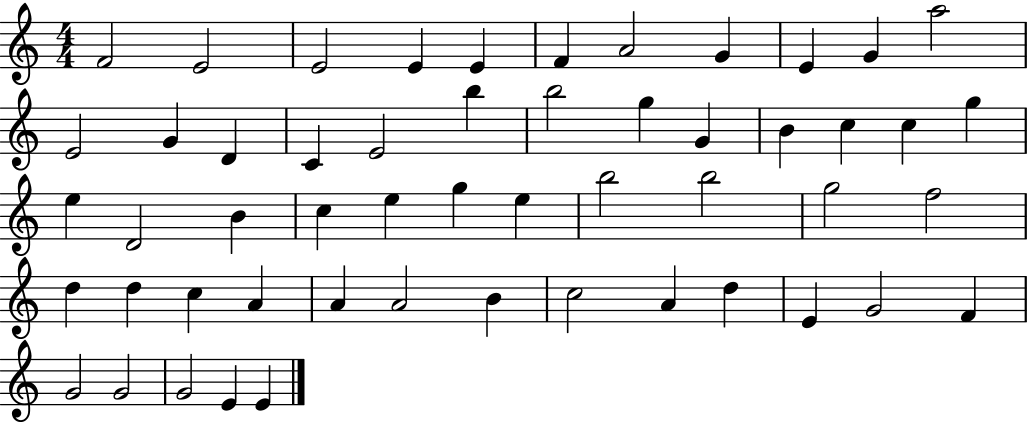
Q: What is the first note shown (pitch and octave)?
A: F4